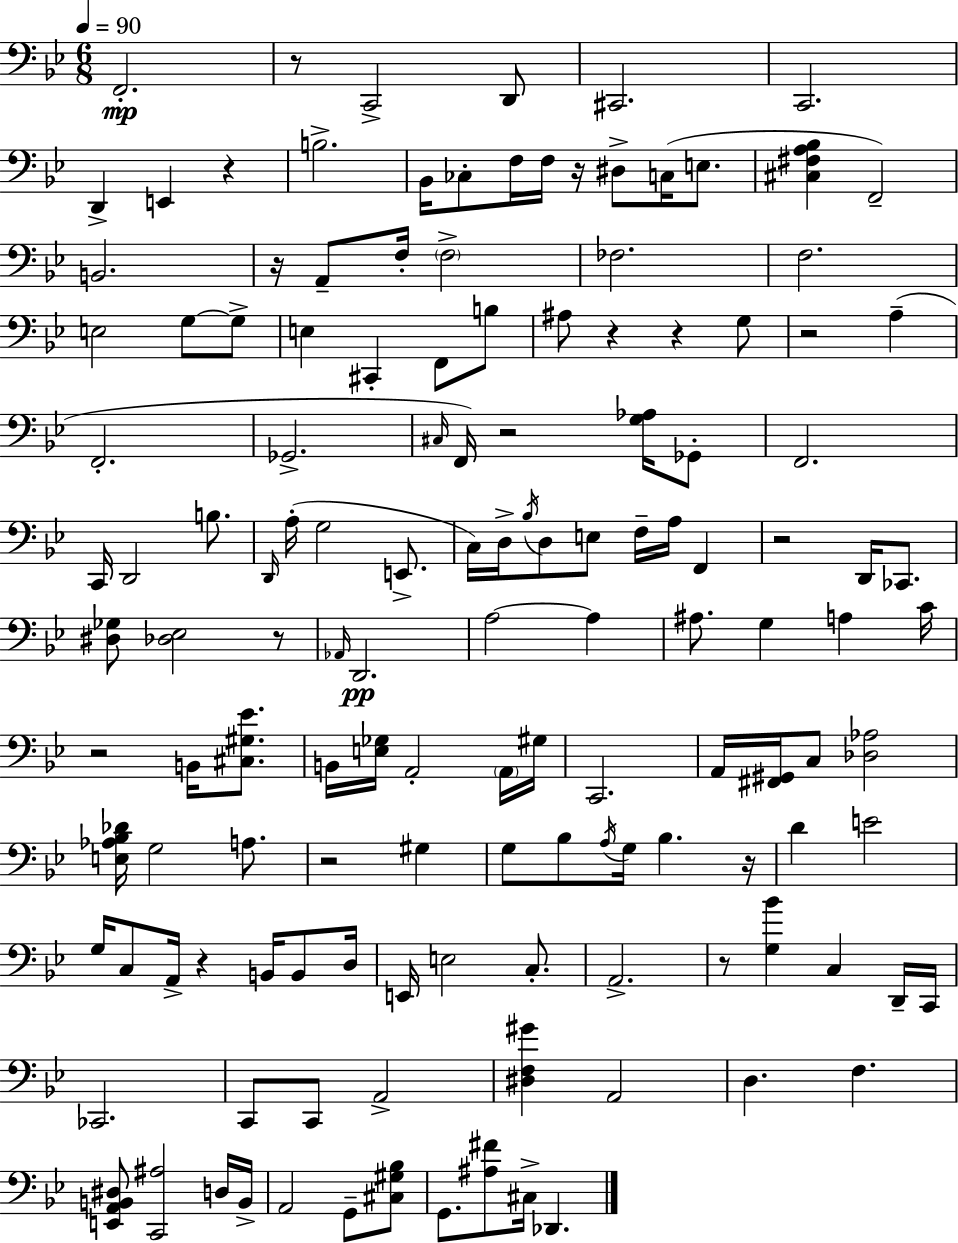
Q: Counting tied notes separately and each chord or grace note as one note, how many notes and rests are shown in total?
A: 138